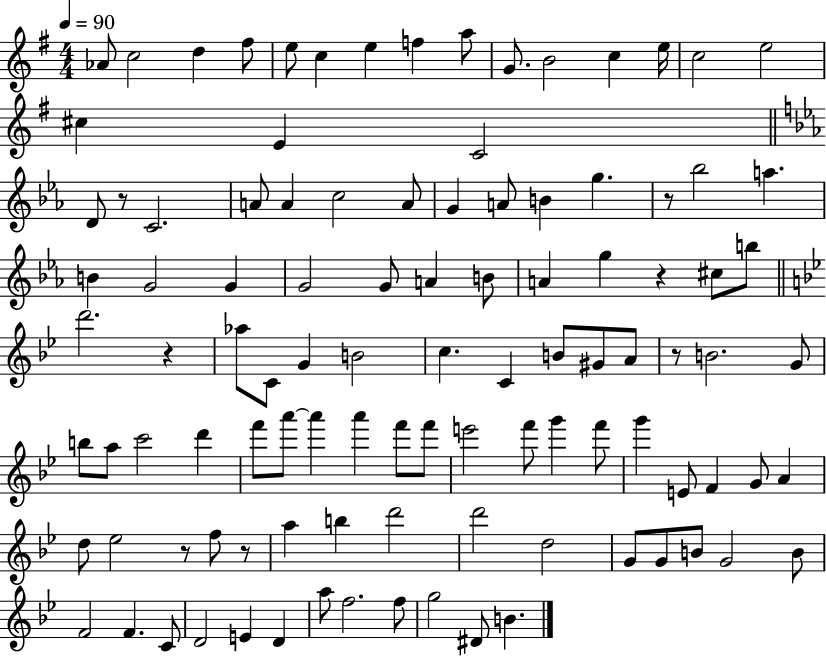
X:1
T:
M:4/4
L:1/8
Q:1/4=90
K:G
_A c4 d2 f | e c2 e2 =f2 a | G3/2 B4 c2 e/2 | c4 e4 |
^c2 E2 =C4 ||
K:Eb
D z C6 | =A =A2 c4 =A | G2 =A =B2 g3 | z b4 =a3 |
=B2 G4 G2 | G4 G =A2 =B | =A2 g2 z2 ^c =b ||
K:Gm
d'6 z2 | _a C G2 =B4 | c3 C2 =B ^G A | z =B6 G |
=b a c'4 d'2 | f' a'- a'2 a'2 f' f' | =e'4 f' g'2 f' | g'2 =E F2 G A2 |
d e4 z f z | a2 =b2 d'4 | d'4 d4 | G G =B G4 =B |
F4 F3 C | D4 =E2 D2 | a f6 f | g4 ^D =B3 |]